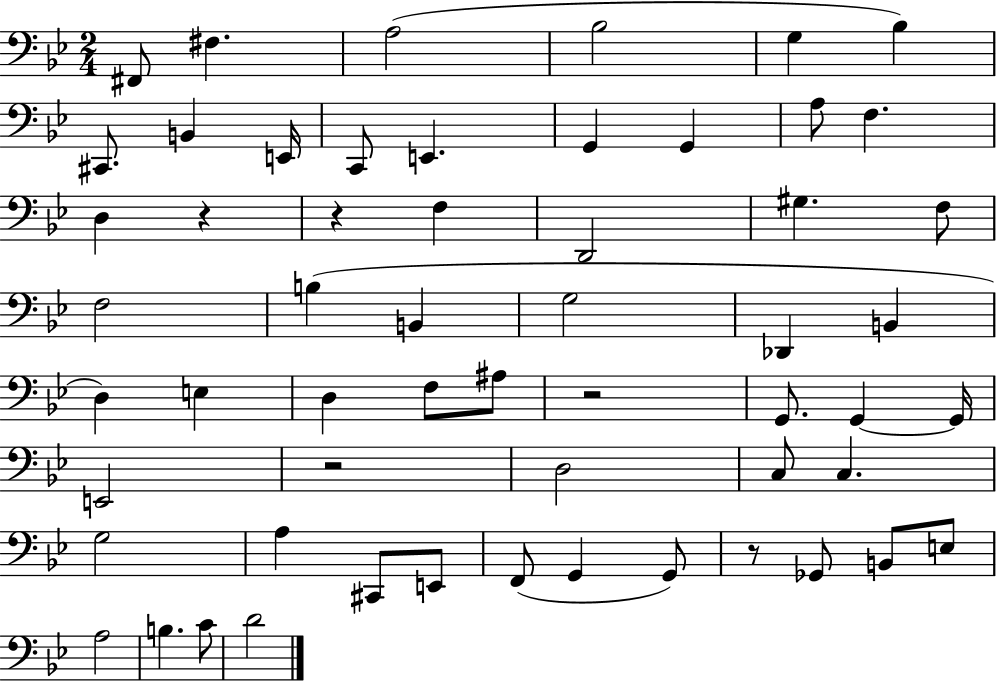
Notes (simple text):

F#2/e F#3/q. A3/h Bb3/h G3/q Bb3/q C#2/e. B2/q E2/s C2/e E2/q. G2/q G2/q A3/e F3/q. D3/q R/q R/q F3/q D2/h G#3/q. F3/e F3/h B3/q B2/q G3/h Db2/q B2/q D3/q E3/q D3/q F3/e A#3/e R/h G2/e. G2/q G2/s E2/h R/h D3/h C3/e C3/q. G3/h A3/q C#2/e E2/e F2/e G2/q G2/e R/e Gb2/e B2/e E3/e A3/h B3/q. C4/e D4/h